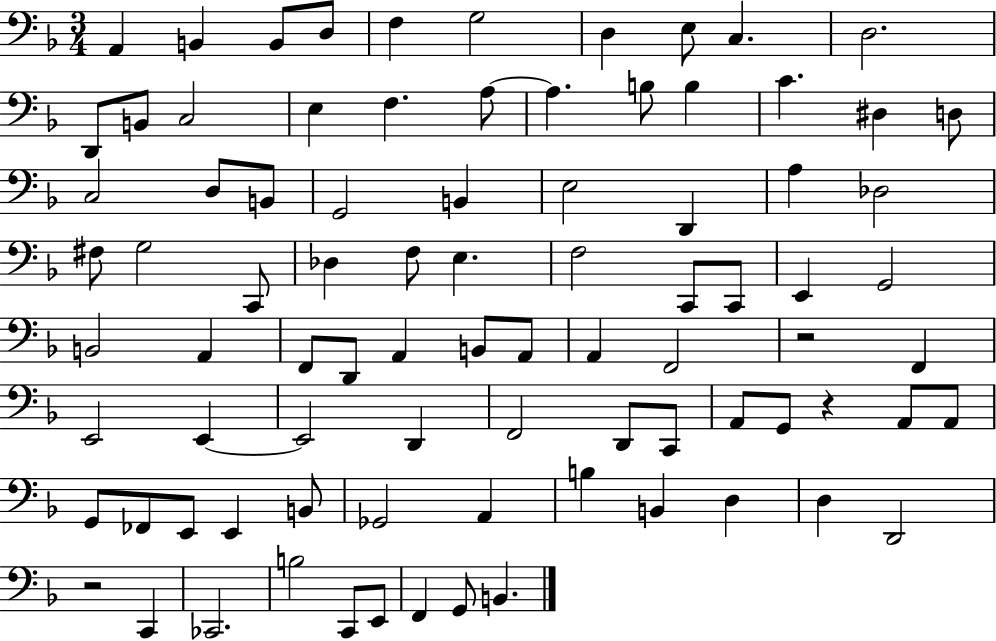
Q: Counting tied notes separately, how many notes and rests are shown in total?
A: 86